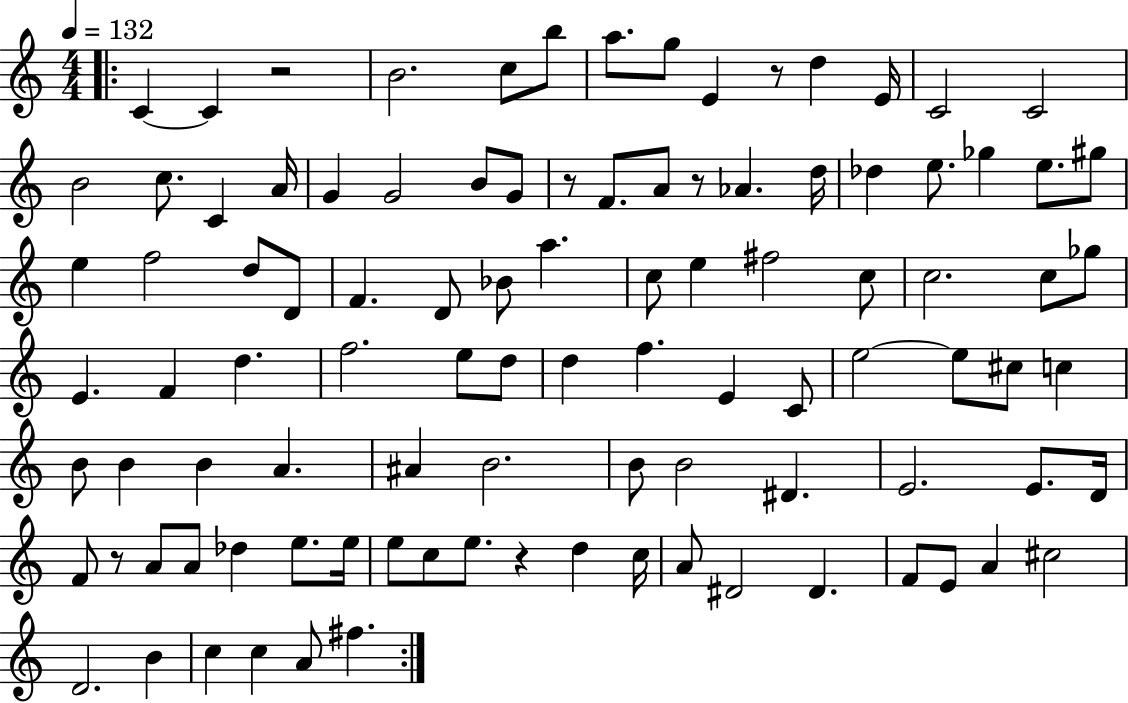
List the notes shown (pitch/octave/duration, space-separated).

C4/q C4/q R/h B4/h. C5/e B5/e A5/e. G5/e E4/q R/e D5/q E4/s C4/h C4/h B4/h C5/e. C4/q A4/s G4/q G4/h B4/e G4/e R/e F4/e. A4/e R/e Ab4/q. D5/s Db5/q E5/e. Gb5/q E5/e. G#5/e E5/q F5/h D5/e D4/e F4/q. D4/e Bb4/e A5/q. C5/e E5/q F#5/h C5/e C5/h. C5/e Gb5/e E4/q. F4/q D5/q. F5/h. E5/e D5/e D5/q F5/q. E4/q C4/e E5/h E5/e C#5/e C5/q B4/e B4/q B4/q A4/q. A#4/q B4/h. B4/e B4/h D#4/q. E4/h. E4/e. D4/s F4/e R/e A4/e A4/e Db5/q E5/e. E5/s E5/e C5/e E5/e. R/q D5/q C5/s A4/e D#4/h D#4/q. F4/e E4/e A4/q C#5/h D4/h. B4/q C5/q C5/q A4/e F#5/q.